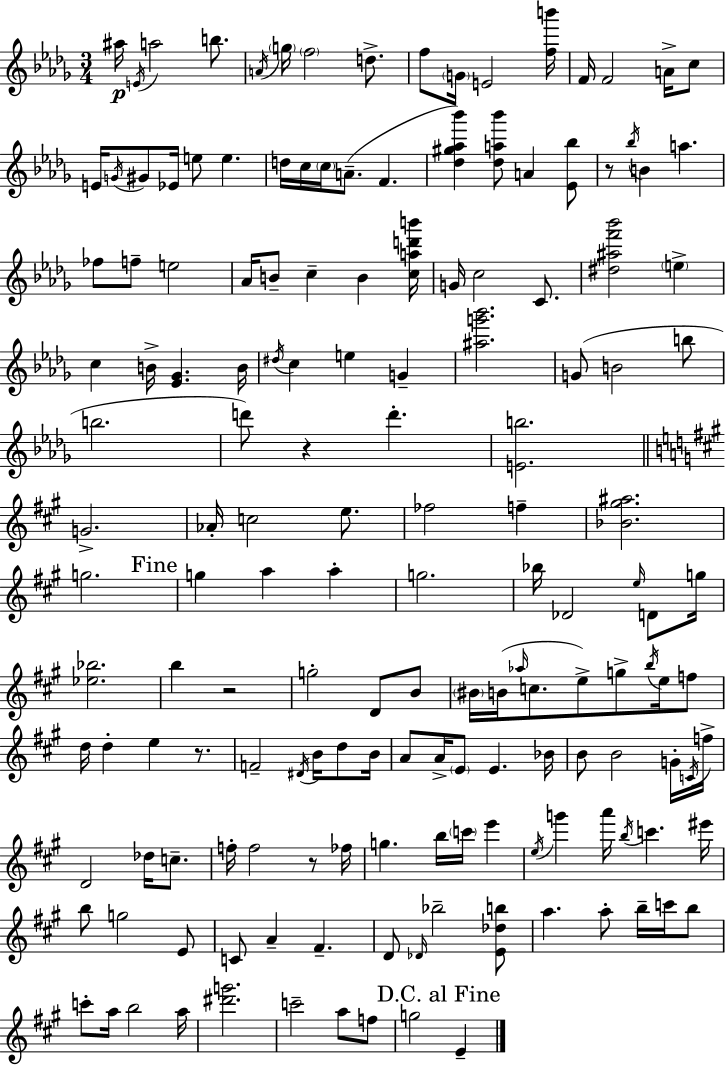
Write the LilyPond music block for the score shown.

{
  \clef treble
  \numericTimeSignature
  \time 3/4
  \key bes \minor
  ais''16\p \acciaccatura { e'16 } a''2 b''8. | \acciaccatura { a'16 } \parenthesize g''16 \parenthesize f''2 d''8.-> | f''8 \parenthesize g'16 e'2 <f'' b'''>16 | f'16 f'2 a'16-> c''8 | \break e'16 \acciaccatura { g'16 } gis'8 ees'16 e''8 e''4. | d''16 c''16 \parenthesize c''16 a'8.--( f'4. | <des'' gis'' aes'' bes'''>4) <des'' a'' bes'''>8 a'4 <ees' bes''>8 | r8 \acciaccatura { bes''16 } b'4 a''4. | \break fes''8 f''8-- e''2 | aes'16 b'8-- c''4-- b'4 <c'' a'' d''' b'''>16 | g'16 c''2 c'8. | <dis'' ais'' f''' bes'''>2 \parenthesize e''4-> | \break c''4 b'16-> <ees' ges'>4. b'16 | \acciaccatura { dis''16 } c''4 e''4 g'4-- | <ais'' g''' bes'''>2. | g'8( b'2 b''8 | \break b''2. | d'''8) r4 d'''4.-. | <e' b''>2. | \bar "||" \break \key a \major g'2.-> | aes'16-. c''2 e''8. | fes''2 f''4-- | <bes' gis'' ais''>2. | \break g''2. | \once \override Score.RehearsalMark.break-visibility = #begin-of-line-invisible \once \override Score.RehearsalMark.self-alignment-X = #RIGHT \mark "Fine" g''4 a''4 a''4-. | g''2. | bes''16 des'2 \grace { e''16 } d'8 g''16 | \break <ees'' bes''>2. | b''4 r2 | g''2-. d'8 b'8 | \parenthesize bis'16 b'16( \grace { aes''16 } c''8. e''8->) g''8-> \acciaccatura { b''16 } e''16 f''8 | \break d''16 d''4-. e''4 r8. | f'2-- \acciaccatura { dis'16 } b'16 d''8 b'16 | a'8 a'16-> \parenthesize e'8 e'4. bes'16 | b'8 b'2 g'16-. \acciaccatura { c'16 } f''16-> | \break d'2 des''16 c''8.-- | f''16-. f''2 r8 fes''16 | g''4. b''16 \parenthesize c'''16 e'''4 | \acciaccatura { e''16 } g'''4 a'''16 \acciaccatura { b''16 } c'''4. eis'''16 | \break b''8 g''2 e'8 | c'8 a'4-- fis'4.-- | d'8 \grace { des'16 } bes''2-- <e' des'' b''>8 | a''4. a''8-. b''16-- c'''16 b''8 | \break c'''8-. a''16 b''2 a''16 | <dis''' g'''>2. | c'''2-- a''8 f''8 | g''2 e'4-- | \break \once \override Score.RehearsalMark.break-visibility = #begin-of-line-invisible \once \override Score.RehearsalMark.self-alignment-X = #RIGHT \mark "D.C. al Fine" \bar "|."
}